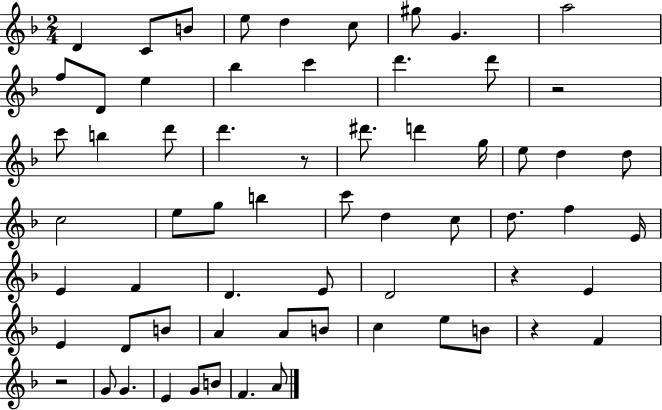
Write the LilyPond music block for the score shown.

{
  \clef treble
  \numericTimeSignature
  \time 2/4
  \key f \major
  d'4 c'8 b'8 | e''8 d''4 c''8 | gis''8 g'4. | a''2 | \break f''8 d'8 e''4 | bes''4 c'''4 | d'''4. d'''8 | r2 | \break c'''8 b''4 d'''8 | d'''4. r8 | dis'''8. d'''4 g''16 | e''8 d''4 d''8 | \break c''2 | e''8 g''8 b''4 | c'''8 d''4 c''8 | d''8. f''4 e'16 | \break e'4 f'4 | d'4. e'8 | d'2 | r4 e'4 | \break e'4 d'8 b'8 | a'4 a'8 b'8 | c''4 e''8 b'8 | r4 f'4 | \break r2 | g'8 g'4. | e'4 g'8 b'8 | f'4. a'8 | \break \bar "|."
}